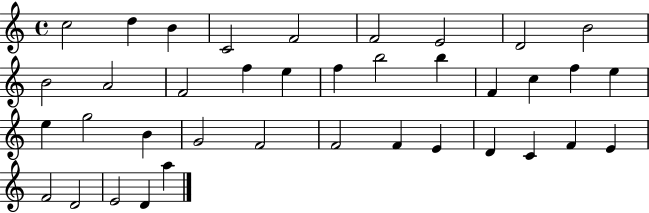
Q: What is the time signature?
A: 4/4